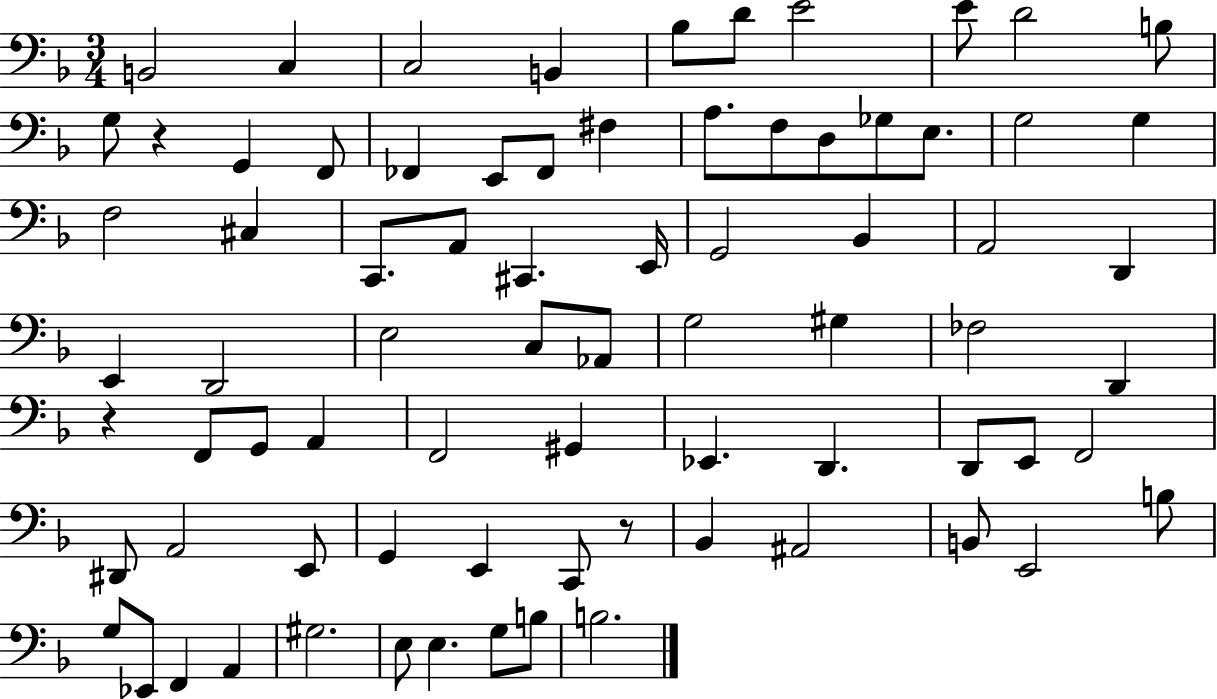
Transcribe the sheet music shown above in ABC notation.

X:1
T:
M:3/4
L:1/8
K:F clef=bass
=B,,4 C,2 | C,4 =B,,2 | B, D E4 | E D4 =B, |
G, z2 G,,2 F,, | _F,,2 E,, _F,, ^F,2 | A,3/2 F, D, _G, E,3/2 | G,4 G,2 |
F,4 ^C,2 | C,,3/2 A,, ^C,,3 E,,/2 | G,,4 B,,2 | A,,4 D,,2 |
E,,2 D,,4 | E,4 C, _A,, | G,4 ^G,2 | _F,4 D,,2 |
z2 F,, G,, A,,2 | F,,4 ^G,,2 | _E,,3 D,,3 | D,, E,, F,,4 |
^D,, A,,4 E,, | G,,2 E,,2 C,, z | B,,2 ^A,,4 | =B,, E,,4 =B, |
G, _E,, F,,2 A,,2 | ^G,6 | E, E,3 G, =B, | =B,6 |]